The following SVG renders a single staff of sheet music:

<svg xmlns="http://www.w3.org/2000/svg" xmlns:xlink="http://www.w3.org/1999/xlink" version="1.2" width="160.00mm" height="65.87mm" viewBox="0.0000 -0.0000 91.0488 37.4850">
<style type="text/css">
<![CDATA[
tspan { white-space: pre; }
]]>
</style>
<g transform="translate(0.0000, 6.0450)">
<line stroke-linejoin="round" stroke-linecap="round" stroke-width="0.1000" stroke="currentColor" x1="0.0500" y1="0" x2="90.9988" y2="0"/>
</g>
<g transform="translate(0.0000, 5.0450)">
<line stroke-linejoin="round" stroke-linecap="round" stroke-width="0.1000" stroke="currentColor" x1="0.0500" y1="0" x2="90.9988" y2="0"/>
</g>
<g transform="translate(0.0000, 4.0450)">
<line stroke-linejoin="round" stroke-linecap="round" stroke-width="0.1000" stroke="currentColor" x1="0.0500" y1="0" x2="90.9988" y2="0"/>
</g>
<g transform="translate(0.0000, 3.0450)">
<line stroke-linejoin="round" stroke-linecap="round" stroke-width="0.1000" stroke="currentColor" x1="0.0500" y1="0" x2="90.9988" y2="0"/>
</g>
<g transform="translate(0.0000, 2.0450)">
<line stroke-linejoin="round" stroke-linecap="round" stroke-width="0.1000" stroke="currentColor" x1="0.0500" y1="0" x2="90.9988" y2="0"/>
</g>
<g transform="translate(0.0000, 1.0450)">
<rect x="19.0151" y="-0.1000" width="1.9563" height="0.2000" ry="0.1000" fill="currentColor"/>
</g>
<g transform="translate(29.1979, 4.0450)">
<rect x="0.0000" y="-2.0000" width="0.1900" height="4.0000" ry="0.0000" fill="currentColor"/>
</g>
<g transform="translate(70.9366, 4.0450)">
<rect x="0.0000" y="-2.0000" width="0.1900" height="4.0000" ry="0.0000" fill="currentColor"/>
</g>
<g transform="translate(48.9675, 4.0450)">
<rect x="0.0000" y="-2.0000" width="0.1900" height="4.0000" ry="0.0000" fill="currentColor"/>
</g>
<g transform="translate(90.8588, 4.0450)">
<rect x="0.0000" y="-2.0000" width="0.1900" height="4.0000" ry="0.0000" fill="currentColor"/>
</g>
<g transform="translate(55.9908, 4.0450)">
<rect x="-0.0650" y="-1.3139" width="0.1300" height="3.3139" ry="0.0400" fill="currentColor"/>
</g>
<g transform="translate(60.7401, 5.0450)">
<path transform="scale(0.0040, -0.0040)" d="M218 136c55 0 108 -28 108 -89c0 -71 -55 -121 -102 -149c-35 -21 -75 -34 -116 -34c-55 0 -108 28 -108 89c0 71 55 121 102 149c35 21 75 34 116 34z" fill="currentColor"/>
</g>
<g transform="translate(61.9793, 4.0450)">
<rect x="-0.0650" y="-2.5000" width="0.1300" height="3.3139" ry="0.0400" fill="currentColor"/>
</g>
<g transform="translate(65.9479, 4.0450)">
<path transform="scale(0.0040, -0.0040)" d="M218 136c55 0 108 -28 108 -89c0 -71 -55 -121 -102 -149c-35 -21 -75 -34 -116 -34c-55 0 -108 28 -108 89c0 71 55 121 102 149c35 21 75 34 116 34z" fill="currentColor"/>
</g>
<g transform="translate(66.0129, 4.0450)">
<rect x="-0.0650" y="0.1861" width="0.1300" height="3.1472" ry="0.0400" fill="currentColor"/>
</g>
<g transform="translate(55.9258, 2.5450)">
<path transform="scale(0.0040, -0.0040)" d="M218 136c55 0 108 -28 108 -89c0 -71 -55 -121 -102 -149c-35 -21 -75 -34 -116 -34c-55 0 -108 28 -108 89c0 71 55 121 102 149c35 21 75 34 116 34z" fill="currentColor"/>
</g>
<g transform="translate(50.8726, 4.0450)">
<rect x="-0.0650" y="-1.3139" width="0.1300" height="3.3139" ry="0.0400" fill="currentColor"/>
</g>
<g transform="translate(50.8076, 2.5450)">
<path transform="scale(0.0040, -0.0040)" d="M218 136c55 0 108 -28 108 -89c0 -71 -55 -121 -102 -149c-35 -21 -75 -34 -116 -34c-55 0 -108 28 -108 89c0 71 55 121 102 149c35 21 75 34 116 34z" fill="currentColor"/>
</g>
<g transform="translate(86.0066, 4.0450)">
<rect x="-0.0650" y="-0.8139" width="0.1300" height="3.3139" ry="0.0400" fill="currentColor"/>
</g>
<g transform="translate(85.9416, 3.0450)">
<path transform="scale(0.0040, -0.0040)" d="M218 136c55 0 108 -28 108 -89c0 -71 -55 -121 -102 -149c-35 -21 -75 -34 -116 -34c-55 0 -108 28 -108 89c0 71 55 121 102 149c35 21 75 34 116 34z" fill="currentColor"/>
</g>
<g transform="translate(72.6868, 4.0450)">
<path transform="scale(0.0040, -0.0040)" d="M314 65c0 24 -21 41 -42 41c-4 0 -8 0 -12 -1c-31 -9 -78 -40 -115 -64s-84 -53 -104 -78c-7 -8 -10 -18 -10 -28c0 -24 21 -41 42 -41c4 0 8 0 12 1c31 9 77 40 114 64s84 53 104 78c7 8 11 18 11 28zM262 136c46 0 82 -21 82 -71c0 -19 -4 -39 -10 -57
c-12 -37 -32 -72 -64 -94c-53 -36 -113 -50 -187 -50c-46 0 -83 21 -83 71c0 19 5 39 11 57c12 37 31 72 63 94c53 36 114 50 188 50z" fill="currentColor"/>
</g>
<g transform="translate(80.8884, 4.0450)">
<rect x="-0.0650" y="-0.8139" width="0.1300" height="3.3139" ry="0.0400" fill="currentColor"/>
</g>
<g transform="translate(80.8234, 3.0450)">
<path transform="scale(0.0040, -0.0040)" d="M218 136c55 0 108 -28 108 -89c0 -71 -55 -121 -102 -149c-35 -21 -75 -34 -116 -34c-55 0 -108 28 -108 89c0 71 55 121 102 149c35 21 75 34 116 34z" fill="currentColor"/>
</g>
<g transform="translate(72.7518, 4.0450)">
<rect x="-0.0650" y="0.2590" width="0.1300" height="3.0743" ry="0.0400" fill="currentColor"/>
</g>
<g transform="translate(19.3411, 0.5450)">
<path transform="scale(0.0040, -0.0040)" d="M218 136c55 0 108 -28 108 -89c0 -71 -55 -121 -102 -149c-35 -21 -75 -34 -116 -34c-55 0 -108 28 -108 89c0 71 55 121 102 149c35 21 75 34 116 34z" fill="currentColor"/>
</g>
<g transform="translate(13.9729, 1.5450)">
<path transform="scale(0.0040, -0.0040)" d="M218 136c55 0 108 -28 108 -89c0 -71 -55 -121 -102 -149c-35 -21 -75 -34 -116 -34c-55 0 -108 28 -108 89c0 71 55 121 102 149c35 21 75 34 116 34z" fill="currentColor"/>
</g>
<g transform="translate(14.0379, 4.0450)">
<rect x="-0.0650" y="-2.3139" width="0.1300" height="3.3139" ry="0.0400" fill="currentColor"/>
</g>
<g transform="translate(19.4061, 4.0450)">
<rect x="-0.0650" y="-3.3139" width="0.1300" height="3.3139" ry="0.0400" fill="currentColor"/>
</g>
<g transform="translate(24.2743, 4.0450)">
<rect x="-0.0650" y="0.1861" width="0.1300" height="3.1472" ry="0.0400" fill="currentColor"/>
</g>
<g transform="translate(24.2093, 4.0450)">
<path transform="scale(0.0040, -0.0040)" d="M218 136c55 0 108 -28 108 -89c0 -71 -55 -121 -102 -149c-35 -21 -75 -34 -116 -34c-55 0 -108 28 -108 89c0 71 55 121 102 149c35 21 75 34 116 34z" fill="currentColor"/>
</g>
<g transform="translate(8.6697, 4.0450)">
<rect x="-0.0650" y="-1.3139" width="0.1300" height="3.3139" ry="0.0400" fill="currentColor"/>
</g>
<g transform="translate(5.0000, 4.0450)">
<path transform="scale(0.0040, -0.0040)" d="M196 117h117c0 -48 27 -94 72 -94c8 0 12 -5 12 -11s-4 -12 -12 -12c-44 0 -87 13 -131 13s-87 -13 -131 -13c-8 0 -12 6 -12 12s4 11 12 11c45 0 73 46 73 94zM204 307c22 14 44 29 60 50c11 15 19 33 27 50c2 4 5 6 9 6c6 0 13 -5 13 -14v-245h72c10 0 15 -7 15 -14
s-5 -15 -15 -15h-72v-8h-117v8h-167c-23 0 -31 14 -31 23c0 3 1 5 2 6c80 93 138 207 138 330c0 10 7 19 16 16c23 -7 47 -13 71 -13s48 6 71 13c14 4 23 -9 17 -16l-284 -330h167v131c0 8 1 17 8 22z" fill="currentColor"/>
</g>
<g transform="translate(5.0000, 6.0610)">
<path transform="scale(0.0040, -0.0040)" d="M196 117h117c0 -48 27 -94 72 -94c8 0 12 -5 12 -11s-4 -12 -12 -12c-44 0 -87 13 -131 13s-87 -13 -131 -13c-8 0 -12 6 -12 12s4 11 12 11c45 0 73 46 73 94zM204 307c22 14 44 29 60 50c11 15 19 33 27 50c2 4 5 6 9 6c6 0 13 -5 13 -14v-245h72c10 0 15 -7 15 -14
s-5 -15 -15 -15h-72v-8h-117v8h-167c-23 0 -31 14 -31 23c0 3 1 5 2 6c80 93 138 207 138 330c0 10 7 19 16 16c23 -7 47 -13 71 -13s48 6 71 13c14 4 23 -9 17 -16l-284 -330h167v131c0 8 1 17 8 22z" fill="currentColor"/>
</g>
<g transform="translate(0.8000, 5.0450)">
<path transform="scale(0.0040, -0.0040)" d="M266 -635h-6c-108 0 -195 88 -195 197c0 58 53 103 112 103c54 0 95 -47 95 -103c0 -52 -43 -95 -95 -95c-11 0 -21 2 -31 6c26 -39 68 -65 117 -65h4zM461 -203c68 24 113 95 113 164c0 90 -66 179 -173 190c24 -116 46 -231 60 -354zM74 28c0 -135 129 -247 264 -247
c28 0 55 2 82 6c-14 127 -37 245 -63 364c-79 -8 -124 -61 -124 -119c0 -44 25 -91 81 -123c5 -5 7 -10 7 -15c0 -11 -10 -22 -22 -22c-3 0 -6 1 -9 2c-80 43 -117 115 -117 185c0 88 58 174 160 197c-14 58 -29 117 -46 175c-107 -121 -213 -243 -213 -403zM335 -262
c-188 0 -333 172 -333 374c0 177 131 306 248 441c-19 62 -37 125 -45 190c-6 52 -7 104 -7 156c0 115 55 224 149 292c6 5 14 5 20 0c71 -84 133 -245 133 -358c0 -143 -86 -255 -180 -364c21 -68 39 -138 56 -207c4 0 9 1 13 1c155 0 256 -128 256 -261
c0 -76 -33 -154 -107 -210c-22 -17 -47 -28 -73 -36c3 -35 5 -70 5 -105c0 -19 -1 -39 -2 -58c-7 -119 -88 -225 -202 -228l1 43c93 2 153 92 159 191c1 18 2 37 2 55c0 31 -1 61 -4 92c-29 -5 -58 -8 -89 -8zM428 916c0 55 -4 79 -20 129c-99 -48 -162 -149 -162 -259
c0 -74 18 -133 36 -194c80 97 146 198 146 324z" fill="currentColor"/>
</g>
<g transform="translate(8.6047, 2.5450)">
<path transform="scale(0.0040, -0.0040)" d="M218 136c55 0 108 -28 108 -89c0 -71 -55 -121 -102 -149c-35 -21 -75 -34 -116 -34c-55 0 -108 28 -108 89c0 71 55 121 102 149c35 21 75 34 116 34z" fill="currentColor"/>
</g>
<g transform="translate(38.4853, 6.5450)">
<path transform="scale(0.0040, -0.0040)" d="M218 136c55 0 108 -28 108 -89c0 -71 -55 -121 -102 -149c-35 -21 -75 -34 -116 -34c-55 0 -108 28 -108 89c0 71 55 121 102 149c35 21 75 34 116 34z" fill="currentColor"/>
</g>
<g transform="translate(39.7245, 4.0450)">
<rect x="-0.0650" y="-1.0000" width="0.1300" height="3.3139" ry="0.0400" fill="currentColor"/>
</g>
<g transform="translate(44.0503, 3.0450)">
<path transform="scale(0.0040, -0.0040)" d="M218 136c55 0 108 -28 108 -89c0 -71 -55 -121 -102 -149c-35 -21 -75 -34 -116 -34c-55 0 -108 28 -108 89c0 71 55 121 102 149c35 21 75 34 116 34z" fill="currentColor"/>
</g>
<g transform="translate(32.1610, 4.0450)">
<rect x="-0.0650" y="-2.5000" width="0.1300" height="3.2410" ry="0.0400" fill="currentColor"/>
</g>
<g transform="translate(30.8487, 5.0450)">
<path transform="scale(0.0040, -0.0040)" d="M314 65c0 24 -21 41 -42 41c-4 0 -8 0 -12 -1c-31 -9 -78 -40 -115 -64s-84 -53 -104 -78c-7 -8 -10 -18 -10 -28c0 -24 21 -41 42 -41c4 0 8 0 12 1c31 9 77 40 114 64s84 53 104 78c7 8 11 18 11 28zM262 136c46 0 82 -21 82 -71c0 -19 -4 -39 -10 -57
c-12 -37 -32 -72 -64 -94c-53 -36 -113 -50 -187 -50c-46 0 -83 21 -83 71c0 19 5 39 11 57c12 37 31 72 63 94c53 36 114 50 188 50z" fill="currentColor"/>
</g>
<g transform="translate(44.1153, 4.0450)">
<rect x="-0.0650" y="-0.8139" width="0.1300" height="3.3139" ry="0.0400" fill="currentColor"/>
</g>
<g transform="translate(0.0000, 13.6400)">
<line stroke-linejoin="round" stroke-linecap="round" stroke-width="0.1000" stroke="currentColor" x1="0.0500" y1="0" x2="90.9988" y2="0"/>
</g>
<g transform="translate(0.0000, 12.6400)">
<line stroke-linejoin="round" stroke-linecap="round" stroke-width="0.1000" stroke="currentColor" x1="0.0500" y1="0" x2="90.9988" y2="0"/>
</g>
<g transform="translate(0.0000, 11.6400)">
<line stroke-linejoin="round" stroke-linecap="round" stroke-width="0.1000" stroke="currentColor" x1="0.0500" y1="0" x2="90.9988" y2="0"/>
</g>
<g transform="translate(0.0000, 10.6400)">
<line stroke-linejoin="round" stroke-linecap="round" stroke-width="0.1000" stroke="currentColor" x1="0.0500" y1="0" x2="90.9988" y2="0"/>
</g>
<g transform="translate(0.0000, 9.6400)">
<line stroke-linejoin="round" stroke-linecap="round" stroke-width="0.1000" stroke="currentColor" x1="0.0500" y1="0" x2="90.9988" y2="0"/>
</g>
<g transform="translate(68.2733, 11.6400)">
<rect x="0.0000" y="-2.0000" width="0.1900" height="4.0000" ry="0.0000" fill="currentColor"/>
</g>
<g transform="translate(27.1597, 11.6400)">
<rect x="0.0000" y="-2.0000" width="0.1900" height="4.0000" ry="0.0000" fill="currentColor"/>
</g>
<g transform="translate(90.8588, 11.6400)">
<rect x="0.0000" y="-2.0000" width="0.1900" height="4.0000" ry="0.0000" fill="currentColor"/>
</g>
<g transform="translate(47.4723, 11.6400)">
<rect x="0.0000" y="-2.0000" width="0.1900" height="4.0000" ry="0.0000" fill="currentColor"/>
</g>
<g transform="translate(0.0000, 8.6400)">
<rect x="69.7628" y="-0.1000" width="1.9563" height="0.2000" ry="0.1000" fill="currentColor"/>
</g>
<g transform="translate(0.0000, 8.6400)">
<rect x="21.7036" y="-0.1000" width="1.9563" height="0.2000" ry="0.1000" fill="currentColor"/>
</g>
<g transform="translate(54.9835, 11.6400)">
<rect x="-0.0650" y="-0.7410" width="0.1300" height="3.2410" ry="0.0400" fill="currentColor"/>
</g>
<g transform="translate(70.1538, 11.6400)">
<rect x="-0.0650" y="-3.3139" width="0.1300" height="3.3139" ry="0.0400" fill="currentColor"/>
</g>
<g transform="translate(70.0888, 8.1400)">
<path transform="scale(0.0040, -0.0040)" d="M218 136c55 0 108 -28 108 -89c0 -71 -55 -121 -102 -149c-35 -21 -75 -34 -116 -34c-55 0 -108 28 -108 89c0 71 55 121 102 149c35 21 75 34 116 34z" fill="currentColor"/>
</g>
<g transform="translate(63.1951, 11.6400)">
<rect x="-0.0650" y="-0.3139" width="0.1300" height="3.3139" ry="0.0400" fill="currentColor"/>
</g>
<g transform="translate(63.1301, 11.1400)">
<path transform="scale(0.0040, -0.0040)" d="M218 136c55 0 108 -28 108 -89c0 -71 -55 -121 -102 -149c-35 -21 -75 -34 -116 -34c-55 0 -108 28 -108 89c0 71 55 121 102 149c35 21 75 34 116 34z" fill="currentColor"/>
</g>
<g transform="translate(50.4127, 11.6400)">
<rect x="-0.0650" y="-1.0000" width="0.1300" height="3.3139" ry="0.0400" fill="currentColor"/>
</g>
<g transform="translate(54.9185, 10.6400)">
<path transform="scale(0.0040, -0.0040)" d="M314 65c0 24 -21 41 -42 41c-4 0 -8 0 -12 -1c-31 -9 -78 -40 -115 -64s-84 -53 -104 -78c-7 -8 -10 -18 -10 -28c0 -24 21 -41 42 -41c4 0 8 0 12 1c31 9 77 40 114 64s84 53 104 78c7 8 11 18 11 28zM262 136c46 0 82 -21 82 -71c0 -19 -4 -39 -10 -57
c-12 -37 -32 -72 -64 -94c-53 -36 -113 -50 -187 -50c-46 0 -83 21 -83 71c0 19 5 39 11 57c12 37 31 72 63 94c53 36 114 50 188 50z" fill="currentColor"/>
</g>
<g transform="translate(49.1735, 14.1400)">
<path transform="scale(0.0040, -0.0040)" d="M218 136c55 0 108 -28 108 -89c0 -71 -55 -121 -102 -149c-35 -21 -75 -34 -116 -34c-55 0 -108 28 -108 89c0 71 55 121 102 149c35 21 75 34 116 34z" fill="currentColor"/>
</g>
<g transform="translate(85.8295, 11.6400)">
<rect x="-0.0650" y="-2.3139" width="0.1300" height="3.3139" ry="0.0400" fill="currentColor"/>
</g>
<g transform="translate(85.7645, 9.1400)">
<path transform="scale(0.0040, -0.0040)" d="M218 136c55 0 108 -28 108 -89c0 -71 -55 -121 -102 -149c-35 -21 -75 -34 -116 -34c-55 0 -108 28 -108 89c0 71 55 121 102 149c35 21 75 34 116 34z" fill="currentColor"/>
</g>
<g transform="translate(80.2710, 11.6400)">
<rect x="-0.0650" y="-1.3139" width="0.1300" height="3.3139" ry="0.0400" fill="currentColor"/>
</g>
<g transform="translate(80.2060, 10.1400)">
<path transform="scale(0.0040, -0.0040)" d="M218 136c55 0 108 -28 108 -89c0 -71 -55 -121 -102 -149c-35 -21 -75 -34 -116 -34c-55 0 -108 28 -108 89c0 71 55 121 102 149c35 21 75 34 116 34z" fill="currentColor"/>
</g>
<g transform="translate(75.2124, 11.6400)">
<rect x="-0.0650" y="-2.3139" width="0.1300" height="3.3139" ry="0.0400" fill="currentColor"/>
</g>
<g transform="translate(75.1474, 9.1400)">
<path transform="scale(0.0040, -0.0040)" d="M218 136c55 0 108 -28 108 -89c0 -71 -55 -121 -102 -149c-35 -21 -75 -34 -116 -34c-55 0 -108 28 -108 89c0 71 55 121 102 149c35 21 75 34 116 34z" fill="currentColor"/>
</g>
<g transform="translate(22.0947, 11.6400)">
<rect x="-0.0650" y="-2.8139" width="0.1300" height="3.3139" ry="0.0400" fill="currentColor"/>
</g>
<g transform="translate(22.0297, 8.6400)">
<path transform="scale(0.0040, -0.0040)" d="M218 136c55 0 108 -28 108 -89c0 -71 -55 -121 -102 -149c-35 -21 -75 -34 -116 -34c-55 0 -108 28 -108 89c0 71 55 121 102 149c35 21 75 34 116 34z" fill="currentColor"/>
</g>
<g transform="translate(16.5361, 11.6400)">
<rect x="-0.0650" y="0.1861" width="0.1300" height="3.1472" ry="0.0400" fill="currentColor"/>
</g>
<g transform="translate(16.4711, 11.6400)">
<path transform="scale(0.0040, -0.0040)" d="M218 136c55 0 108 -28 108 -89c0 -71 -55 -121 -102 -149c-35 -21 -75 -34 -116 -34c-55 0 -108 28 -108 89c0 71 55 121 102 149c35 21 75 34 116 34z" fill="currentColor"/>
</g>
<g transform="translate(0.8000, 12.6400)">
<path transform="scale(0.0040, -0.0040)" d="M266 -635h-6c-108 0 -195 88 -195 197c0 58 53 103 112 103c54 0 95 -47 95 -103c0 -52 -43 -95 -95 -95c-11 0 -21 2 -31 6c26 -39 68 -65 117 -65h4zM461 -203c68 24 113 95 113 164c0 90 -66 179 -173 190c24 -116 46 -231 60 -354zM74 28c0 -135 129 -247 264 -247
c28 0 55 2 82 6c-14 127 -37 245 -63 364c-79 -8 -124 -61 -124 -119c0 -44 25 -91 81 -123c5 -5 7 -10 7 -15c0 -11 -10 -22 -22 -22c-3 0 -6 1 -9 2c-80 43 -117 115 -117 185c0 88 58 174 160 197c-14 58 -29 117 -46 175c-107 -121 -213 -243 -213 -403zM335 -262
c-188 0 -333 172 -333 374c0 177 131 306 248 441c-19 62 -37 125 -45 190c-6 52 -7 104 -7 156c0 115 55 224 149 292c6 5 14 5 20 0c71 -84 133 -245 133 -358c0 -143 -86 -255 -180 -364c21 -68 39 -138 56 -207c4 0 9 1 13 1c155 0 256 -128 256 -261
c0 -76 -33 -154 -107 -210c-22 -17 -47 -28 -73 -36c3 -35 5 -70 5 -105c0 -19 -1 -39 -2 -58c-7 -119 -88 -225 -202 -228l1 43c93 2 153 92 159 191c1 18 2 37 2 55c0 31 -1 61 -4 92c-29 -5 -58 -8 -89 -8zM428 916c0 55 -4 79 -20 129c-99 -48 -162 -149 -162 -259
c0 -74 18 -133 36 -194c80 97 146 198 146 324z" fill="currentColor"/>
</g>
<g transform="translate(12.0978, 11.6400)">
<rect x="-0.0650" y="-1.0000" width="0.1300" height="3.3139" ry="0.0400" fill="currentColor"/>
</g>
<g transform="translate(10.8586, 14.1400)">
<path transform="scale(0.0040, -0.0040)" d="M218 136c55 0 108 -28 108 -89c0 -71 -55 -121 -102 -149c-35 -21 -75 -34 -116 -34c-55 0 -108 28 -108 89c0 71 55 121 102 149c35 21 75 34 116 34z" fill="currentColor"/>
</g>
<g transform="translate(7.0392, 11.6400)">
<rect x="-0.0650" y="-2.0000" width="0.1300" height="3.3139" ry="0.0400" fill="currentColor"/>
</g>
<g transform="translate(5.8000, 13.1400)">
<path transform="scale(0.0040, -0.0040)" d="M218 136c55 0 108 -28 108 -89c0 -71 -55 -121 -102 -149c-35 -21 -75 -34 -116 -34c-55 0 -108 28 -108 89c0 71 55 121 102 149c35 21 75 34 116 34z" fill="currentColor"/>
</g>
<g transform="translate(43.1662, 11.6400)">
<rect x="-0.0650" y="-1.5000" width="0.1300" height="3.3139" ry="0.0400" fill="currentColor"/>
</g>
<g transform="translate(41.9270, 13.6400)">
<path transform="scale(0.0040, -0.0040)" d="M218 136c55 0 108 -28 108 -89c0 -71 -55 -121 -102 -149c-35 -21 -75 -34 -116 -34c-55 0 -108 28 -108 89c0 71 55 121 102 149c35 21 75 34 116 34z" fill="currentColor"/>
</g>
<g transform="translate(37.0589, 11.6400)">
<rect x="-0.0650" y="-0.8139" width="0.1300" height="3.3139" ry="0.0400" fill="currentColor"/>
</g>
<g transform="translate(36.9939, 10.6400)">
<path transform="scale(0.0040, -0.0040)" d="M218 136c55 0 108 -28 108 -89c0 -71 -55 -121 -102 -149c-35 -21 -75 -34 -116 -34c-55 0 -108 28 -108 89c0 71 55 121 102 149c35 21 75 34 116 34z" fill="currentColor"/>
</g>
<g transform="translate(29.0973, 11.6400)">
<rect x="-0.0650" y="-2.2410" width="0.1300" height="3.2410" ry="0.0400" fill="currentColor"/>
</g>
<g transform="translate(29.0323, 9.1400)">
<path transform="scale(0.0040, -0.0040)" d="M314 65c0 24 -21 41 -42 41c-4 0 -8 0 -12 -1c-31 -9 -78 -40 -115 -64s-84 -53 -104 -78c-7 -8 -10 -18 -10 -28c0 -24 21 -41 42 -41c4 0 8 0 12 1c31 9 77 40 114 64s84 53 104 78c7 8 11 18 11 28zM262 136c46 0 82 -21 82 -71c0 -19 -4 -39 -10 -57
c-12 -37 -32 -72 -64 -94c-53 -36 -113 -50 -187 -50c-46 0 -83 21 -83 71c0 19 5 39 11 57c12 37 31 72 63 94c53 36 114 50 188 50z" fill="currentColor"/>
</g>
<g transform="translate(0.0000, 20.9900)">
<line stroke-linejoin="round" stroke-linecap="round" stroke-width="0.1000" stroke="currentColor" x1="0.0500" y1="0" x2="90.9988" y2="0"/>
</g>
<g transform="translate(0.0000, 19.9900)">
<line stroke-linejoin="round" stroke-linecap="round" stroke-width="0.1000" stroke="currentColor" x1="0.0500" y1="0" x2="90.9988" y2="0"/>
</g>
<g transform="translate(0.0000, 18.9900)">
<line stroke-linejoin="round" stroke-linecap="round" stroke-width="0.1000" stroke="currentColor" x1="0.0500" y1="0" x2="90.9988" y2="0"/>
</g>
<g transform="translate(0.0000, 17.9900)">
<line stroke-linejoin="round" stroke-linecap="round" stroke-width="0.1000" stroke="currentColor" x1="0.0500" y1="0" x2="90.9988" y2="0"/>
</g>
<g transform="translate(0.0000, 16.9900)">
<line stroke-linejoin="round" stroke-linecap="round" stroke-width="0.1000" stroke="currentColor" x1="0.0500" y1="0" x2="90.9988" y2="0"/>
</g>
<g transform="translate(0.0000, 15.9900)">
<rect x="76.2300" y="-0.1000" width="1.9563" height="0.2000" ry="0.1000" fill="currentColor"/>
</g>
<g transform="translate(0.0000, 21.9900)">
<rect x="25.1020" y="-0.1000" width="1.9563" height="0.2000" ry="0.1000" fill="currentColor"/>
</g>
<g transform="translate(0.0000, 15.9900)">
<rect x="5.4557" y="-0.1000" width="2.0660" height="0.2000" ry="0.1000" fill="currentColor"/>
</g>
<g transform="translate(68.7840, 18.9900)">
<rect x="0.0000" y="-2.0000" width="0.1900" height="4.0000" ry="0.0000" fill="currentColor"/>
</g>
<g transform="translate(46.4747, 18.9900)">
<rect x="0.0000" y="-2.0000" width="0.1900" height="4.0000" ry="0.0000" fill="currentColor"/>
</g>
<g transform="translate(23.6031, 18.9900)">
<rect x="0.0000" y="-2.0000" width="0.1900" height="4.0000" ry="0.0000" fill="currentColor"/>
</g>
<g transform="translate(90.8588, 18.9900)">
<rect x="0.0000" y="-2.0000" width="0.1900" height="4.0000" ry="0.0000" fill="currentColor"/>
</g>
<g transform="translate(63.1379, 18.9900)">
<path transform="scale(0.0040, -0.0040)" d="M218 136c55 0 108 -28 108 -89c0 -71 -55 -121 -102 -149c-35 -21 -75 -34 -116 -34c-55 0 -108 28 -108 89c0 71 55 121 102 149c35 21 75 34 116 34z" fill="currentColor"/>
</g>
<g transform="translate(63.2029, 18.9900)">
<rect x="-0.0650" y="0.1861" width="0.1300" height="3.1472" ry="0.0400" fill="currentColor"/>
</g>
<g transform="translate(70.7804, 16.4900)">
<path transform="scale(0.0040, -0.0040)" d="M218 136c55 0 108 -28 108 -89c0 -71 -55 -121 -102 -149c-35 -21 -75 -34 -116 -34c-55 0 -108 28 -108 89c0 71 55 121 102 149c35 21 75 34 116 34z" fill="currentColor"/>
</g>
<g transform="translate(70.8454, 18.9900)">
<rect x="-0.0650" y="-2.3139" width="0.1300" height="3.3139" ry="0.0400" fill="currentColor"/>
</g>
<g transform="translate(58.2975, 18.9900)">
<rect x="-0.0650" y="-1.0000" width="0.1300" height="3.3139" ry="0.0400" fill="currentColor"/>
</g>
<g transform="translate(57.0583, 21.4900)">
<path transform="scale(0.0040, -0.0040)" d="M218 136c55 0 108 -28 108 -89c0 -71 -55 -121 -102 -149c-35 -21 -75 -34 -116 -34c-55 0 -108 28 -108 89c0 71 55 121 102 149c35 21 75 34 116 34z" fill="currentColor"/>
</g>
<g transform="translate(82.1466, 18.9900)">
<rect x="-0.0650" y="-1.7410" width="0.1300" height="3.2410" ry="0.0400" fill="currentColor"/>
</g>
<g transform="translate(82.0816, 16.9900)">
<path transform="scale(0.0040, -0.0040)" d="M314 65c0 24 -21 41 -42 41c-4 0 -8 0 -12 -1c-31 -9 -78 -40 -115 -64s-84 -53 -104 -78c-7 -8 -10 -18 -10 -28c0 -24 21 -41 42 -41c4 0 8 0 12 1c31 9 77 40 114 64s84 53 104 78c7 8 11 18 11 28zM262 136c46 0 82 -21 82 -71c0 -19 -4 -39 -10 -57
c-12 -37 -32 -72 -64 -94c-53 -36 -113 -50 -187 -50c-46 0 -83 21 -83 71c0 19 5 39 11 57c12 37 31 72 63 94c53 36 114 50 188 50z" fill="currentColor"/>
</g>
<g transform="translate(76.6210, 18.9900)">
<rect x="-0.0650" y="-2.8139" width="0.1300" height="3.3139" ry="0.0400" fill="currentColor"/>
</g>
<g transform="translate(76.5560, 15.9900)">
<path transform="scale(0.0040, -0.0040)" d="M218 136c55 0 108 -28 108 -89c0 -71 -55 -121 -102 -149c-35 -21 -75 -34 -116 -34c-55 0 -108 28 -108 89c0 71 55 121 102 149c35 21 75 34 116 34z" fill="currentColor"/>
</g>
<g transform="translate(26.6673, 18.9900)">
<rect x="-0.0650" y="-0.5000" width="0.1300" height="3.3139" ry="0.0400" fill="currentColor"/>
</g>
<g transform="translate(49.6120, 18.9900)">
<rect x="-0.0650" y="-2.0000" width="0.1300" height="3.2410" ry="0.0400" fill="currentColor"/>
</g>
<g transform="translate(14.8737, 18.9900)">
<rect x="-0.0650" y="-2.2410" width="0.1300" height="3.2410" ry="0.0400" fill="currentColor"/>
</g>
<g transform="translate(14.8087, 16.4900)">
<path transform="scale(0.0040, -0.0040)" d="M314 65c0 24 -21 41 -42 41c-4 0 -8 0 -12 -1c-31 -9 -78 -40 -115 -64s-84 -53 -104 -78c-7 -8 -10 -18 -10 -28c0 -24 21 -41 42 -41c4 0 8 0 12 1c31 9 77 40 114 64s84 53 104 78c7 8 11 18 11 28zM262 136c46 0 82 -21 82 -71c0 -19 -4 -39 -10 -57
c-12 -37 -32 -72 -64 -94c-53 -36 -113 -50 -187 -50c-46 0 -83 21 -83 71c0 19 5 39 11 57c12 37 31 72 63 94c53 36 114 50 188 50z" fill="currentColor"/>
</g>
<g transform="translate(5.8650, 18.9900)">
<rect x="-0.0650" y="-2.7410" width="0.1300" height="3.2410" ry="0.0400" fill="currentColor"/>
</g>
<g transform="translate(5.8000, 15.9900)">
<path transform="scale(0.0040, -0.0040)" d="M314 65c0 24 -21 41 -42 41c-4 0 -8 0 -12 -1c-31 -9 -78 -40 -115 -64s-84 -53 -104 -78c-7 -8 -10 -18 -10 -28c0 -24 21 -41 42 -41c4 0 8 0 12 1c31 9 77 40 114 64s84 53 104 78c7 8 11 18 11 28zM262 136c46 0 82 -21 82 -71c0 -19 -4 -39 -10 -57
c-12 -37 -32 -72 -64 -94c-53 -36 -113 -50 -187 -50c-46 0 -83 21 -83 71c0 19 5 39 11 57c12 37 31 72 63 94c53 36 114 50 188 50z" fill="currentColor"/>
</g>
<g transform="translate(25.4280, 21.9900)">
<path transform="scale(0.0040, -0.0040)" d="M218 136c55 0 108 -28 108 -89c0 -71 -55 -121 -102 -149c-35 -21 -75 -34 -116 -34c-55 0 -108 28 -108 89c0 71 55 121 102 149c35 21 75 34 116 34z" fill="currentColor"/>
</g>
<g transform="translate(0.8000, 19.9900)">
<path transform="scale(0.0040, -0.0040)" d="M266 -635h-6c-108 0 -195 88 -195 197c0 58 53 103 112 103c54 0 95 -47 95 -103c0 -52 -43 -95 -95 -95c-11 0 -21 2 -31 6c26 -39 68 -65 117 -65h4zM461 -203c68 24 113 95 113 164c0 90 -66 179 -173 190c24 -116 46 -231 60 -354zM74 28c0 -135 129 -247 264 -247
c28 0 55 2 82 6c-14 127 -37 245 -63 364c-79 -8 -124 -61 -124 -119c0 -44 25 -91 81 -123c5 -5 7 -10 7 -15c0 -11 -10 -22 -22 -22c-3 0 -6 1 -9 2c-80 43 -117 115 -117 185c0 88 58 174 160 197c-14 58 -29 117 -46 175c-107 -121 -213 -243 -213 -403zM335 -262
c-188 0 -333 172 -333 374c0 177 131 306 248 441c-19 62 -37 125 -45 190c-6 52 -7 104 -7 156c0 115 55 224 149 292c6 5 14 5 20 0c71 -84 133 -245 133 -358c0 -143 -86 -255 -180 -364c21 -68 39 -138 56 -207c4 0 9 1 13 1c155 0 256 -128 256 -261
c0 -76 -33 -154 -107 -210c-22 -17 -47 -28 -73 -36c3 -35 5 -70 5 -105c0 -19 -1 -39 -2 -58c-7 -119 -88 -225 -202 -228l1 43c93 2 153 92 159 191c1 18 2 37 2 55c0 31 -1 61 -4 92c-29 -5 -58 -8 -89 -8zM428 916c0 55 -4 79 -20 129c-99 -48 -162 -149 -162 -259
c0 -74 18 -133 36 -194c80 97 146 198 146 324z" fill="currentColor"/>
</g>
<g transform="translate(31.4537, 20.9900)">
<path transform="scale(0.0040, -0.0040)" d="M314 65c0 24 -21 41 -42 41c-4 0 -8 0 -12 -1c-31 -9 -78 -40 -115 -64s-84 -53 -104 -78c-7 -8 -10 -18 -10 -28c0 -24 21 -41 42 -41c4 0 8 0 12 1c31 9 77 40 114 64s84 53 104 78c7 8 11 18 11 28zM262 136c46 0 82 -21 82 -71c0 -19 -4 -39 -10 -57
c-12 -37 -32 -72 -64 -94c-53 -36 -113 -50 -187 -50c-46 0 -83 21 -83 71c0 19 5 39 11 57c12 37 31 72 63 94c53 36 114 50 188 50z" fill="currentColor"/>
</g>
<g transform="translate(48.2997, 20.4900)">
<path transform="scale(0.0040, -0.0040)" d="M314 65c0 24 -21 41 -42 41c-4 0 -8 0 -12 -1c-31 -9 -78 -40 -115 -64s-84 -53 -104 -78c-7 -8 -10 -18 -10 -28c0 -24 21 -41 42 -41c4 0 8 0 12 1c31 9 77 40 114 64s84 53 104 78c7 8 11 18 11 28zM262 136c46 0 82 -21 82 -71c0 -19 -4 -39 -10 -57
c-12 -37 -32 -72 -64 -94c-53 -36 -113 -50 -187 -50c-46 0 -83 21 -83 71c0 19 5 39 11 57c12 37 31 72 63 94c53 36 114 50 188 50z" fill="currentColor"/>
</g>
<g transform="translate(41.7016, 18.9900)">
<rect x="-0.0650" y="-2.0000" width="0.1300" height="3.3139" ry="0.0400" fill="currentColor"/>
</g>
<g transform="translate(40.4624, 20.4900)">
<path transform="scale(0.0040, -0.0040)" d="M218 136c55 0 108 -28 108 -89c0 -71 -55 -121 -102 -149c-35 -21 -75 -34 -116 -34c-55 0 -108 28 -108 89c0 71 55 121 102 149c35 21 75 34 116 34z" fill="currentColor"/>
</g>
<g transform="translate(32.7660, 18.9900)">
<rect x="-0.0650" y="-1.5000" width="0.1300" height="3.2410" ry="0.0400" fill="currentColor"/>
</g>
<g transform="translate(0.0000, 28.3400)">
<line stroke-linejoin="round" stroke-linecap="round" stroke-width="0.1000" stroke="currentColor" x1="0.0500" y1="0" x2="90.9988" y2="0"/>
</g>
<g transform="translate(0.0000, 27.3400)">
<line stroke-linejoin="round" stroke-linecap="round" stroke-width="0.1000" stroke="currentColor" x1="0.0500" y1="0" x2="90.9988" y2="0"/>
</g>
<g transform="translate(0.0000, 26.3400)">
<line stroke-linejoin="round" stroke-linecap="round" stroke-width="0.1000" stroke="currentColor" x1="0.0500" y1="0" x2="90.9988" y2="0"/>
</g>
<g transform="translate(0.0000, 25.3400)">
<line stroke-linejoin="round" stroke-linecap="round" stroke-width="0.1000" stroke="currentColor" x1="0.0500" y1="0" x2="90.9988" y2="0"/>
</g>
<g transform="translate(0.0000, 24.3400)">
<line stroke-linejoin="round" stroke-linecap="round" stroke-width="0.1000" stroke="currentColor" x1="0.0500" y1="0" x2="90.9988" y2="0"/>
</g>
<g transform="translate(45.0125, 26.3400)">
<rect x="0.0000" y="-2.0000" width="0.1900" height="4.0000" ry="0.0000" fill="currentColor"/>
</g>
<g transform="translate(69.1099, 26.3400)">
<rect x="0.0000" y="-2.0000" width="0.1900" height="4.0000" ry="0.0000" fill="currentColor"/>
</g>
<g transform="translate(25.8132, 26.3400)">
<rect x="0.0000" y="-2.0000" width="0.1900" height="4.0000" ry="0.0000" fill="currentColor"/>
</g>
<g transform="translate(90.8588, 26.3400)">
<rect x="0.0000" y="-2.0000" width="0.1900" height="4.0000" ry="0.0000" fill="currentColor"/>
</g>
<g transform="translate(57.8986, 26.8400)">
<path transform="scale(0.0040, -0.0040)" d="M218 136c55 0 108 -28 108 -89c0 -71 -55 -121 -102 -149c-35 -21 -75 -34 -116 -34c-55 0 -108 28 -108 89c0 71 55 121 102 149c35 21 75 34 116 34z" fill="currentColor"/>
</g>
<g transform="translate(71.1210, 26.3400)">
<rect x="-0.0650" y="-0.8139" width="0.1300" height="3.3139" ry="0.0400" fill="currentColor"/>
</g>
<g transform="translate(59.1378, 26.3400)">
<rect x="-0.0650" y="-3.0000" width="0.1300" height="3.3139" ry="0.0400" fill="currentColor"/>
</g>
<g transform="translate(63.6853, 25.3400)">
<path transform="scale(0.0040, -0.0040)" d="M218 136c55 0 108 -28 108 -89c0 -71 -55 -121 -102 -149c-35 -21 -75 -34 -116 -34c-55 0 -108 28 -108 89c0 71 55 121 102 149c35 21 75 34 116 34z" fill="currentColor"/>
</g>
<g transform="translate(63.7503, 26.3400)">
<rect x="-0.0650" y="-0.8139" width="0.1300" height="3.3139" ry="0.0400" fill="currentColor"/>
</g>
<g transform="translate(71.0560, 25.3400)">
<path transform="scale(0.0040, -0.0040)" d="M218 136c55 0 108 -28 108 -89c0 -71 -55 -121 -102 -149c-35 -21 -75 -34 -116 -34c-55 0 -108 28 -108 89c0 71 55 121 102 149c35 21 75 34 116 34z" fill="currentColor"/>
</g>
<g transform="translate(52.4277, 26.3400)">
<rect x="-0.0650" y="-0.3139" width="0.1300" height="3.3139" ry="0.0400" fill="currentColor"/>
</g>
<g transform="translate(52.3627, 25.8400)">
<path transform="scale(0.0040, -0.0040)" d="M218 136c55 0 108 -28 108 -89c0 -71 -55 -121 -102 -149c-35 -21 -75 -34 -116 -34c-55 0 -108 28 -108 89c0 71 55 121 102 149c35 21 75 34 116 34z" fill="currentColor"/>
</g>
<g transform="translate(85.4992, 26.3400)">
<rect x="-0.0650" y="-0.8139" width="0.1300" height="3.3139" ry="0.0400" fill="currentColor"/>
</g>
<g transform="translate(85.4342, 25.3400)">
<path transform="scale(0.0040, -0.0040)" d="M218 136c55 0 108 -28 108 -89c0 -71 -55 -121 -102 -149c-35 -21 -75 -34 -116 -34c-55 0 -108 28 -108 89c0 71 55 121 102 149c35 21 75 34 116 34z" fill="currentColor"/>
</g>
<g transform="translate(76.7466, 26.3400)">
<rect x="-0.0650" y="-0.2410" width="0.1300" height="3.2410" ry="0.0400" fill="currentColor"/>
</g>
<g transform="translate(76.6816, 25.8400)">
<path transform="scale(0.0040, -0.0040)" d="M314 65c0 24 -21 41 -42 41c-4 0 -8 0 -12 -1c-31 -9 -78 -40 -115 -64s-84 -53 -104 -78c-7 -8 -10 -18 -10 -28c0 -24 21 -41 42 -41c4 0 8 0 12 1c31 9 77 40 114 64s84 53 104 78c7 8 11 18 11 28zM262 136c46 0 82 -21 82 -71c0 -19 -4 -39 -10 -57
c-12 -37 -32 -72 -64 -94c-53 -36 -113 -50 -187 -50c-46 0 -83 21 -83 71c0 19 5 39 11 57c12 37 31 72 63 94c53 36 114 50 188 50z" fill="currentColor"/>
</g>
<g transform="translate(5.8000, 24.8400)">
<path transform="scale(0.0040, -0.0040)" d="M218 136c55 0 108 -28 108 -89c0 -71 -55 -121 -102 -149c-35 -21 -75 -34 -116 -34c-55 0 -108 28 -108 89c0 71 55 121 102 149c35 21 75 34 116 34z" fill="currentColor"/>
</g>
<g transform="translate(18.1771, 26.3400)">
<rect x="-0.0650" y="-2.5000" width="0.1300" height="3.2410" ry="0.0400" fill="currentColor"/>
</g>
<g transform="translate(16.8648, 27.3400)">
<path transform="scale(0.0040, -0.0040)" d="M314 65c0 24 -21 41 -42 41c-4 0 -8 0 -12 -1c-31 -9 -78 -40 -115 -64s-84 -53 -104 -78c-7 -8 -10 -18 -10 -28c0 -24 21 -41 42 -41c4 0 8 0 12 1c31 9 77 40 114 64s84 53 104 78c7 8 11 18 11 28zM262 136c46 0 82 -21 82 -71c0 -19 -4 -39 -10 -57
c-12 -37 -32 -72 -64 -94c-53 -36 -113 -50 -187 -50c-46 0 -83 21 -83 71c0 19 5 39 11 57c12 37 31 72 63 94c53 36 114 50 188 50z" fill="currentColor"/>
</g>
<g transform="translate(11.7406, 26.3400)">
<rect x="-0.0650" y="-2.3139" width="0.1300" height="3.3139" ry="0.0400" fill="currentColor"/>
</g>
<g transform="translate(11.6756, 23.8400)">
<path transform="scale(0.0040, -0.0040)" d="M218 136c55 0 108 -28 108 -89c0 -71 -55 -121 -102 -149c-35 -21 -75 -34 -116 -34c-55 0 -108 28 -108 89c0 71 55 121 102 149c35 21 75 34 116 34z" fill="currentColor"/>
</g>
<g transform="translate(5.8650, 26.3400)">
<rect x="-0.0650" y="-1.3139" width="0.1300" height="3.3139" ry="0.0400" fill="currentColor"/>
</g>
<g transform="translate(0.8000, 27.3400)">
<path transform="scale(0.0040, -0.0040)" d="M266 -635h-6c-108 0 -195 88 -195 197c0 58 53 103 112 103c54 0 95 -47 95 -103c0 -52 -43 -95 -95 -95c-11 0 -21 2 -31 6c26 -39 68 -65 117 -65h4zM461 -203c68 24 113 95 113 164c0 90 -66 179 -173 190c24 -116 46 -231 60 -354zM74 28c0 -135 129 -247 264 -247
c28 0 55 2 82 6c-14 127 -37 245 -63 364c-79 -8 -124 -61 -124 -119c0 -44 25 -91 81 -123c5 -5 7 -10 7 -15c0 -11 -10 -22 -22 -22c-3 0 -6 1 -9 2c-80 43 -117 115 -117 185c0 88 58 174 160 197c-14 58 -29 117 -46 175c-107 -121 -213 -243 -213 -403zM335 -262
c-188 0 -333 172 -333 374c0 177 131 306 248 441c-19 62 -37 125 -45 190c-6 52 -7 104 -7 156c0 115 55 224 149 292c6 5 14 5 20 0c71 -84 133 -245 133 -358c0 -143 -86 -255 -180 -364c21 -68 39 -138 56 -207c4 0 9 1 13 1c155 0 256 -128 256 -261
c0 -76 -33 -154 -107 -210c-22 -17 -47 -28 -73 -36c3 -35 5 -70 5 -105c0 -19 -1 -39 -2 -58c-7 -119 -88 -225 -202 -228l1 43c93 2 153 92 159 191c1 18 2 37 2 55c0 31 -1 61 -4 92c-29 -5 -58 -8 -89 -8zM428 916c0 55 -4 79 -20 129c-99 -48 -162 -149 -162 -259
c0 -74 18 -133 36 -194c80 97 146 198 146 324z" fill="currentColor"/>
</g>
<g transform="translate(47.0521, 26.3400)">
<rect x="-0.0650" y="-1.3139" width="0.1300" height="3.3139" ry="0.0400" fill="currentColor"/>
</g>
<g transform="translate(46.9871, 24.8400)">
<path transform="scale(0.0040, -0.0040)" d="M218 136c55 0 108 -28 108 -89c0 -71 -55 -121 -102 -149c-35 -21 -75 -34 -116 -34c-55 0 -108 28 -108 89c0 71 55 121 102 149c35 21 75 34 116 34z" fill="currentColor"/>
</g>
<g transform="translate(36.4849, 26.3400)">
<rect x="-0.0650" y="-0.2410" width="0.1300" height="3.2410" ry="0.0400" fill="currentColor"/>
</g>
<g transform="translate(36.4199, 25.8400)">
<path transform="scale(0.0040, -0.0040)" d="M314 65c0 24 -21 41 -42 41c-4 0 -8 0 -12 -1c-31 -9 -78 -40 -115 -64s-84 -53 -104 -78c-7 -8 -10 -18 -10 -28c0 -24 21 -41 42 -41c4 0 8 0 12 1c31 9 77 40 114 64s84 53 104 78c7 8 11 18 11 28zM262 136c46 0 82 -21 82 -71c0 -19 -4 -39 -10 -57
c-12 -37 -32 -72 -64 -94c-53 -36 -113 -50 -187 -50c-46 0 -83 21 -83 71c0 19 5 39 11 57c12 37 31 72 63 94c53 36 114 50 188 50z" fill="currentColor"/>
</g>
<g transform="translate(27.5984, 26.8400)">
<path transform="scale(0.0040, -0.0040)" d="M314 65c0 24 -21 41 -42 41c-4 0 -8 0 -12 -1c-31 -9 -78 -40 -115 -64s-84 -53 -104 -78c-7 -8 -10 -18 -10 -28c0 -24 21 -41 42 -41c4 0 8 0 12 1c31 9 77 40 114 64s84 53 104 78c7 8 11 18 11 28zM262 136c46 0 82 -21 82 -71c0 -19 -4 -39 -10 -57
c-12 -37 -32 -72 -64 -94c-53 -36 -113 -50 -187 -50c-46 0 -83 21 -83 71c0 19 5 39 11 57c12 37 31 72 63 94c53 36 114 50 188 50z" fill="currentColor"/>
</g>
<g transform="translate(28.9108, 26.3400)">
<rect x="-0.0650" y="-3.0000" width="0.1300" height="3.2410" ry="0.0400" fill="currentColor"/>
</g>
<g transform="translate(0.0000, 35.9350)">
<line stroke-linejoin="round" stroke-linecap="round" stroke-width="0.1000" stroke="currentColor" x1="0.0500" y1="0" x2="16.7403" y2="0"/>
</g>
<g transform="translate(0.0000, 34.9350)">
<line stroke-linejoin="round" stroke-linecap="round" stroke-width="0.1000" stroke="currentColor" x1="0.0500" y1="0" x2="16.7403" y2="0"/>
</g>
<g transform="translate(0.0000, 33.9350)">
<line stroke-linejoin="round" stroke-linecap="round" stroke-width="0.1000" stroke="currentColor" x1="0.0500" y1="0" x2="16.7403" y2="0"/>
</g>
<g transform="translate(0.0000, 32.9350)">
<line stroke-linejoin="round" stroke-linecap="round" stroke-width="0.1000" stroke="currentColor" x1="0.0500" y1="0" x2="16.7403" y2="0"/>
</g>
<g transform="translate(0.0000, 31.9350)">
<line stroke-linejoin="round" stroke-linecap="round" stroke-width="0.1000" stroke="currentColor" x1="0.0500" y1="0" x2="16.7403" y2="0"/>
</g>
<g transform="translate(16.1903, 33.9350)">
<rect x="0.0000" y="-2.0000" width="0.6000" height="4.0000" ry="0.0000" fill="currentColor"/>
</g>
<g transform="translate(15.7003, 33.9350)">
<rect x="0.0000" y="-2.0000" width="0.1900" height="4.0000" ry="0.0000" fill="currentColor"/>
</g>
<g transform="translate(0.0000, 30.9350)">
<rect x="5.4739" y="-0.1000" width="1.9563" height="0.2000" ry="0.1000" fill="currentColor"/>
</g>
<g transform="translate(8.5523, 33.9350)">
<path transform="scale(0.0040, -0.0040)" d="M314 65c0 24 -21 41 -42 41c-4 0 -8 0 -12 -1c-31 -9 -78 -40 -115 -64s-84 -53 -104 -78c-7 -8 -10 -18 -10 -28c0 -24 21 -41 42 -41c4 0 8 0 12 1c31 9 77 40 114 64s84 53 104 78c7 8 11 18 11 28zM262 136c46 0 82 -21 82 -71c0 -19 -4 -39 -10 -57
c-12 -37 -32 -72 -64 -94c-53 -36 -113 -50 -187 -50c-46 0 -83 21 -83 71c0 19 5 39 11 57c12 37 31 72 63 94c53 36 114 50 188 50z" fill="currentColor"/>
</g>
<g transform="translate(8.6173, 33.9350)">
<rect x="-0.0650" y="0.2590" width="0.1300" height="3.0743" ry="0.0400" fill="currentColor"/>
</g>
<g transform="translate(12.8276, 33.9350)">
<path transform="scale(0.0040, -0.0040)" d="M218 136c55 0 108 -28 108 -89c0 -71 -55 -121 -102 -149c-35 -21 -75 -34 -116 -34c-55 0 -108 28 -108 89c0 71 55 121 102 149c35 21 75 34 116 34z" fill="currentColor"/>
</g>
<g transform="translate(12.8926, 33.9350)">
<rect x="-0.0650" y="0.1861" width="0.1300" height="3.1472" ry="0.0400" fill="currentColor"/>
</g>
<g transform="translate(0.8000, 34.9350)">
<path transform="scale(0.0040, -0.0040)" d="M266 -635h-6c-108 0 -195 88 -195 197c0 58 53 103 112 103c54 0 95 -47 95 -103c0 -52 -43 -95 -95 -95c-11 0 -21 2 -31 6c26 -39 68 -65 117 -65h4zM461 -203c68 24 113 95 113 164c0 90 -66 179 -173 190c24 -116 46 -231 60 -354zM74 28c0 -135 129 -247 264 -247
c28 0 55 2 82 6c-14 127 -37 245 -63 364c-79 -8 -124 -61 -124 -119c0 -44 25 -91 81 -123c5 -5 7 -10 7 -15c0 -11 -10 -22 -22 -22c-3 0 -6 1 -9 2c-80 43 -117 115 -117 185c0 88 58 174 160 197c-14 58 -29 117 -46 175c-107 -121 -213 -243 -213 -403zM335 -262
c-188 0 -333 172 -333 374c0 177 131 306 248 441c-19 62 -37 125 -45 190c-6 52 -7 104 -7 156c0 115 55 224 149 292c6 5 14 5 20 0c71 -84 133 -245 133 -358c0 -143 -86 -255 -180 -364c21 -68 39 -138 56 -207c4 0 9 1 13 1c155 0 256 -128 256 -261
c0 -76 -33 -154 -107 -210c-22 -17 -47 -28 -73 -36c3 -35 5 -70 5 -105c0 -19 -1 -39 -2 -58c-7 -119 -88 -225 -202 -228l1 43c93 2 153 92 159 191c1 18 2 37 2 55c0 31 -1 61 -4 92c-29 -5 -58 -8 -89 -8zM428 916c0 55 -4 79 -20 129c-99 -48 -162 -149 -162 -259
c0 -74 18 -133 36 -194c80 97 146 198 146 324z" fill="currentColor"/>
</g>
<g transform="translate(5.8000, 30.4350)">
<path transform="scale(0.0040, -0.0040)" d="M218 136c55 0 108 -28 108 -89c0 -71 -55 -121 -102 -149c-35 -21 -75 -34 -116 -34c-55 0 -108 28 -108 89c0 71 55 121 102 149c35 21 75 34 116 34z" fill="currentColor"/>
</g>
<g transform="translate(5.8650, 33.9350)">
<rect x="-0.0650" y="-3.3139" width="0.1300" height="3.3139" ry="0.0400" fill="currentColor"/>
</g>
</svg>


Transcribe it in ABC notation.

X:1
T:
M:4/4
L:1/8
K:C
e2 g2 b2 B2 | G4 D2 d2 | e2 e2 G2 B2 | B4 d2 d2 |
F2 D2 B2 a2 | g4 d2 E2 | D2 d4 c2 | b2 g2 e2 g2 |
a4 g4 | C2 E4 F2 | F4 D2 B2 | g2 a2 f4 |
e2 g2 G4 | A4 c4 | e2 c2 A2 d2 | d2 c4 d2 |
b2 B4 B2 |]